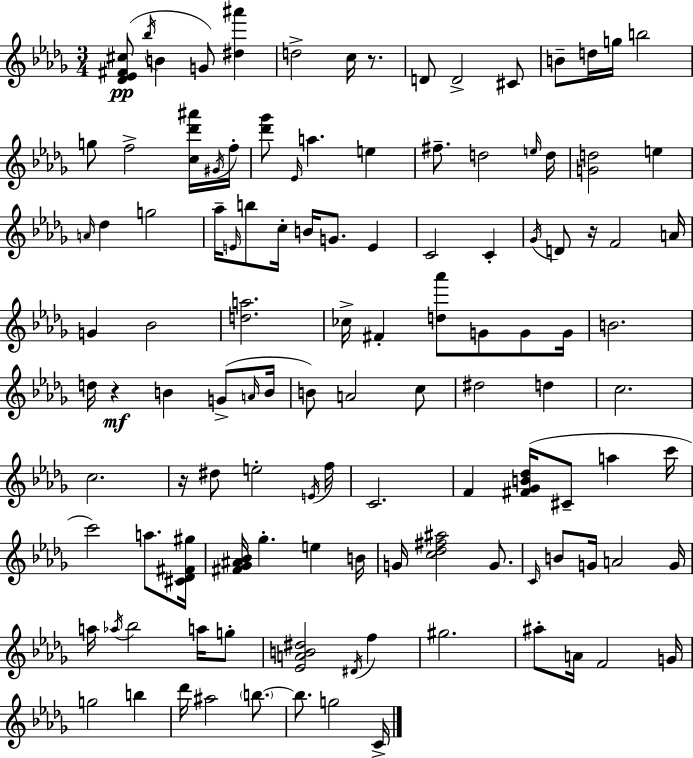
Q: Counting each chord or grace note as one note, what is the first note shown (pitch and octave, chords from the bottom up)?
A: [Db4,Eb4,F#4,C#5]